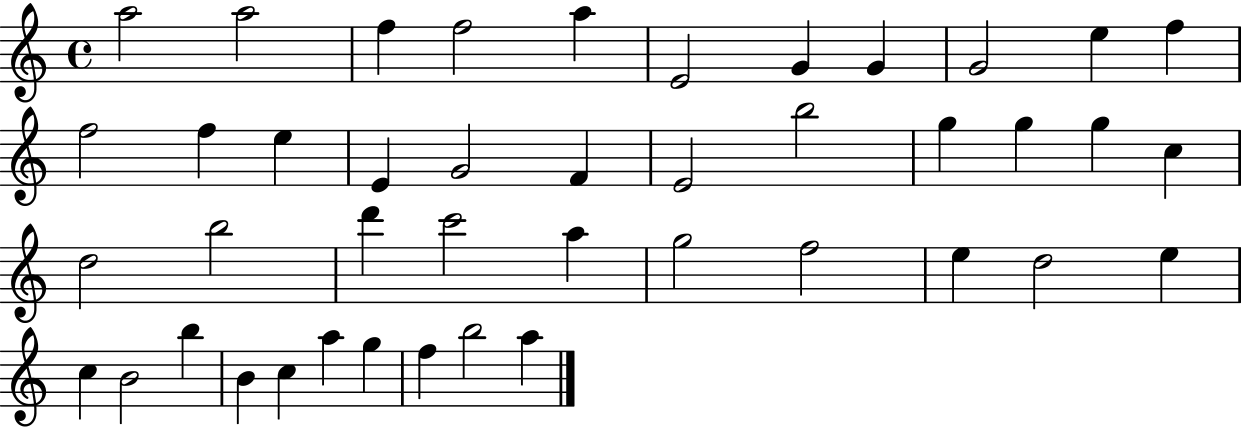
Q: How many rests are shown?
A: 0